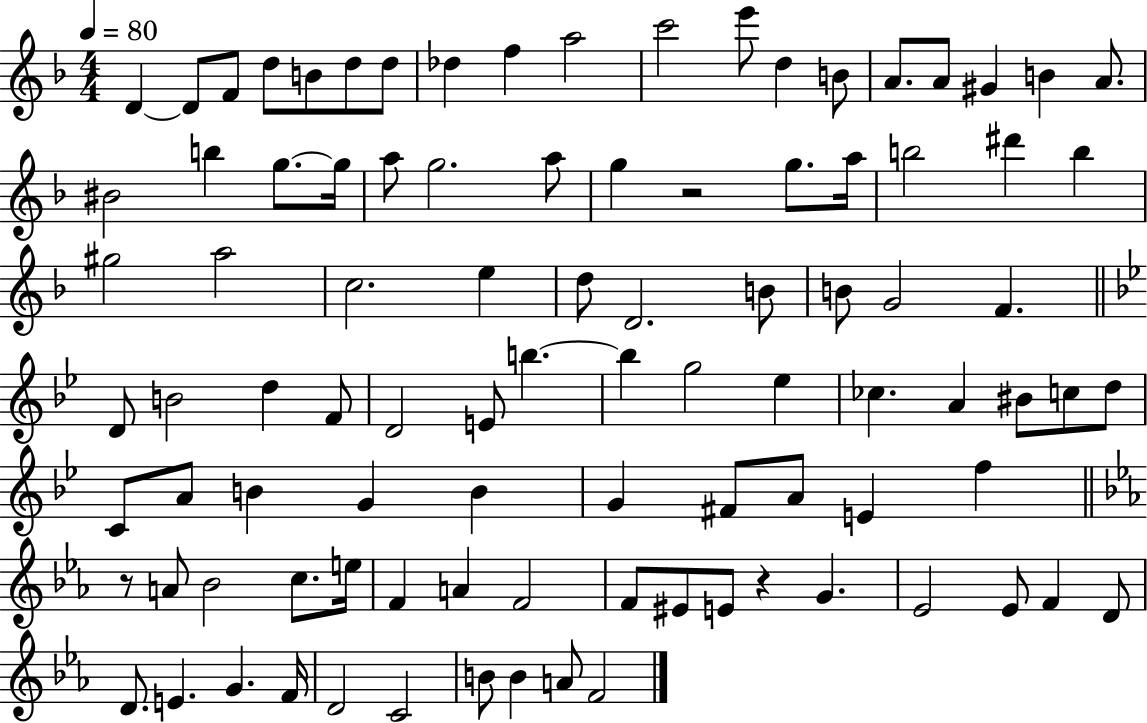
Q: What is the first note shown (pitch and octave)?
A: D4